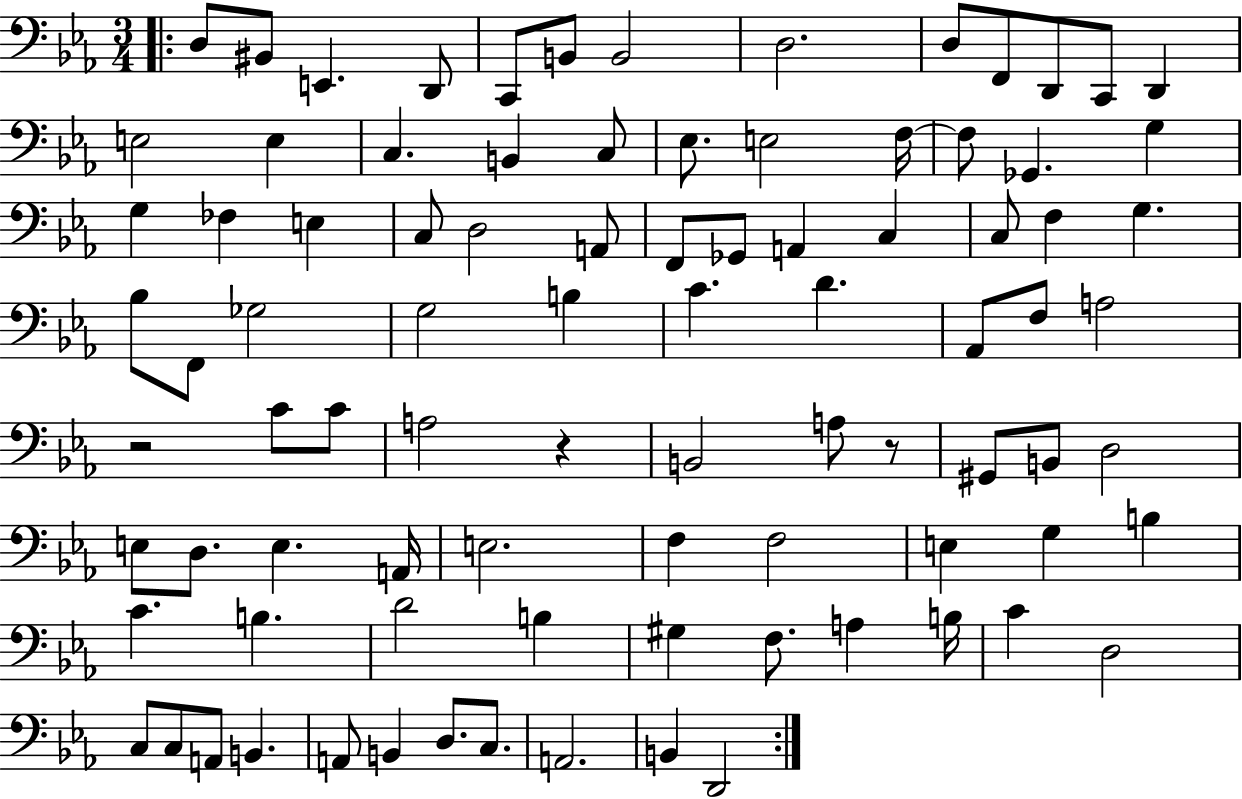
{
  \clef bass
  \numericTimeSignature
  \time 3/4
  \key ees \major
  \repeat volta 2 { \bar ".|:" d8 bis,8 e,4. d,8 | c,8 b,8 b,2 | d2. | d8 f,8 d,8 c,8 d,4 | \break e2 e4 | c4. b,4 c8 | ees8. e2 f16~ | f8 ges,4. g4 | \break g4 fes4 e4 | c8 d2 a,8 | f,8 ges,8 a,4 c4 | c8 f4 g4. | \break bes8 f,8 ges2 | g2 b4 | c'4. d'4. | aes,8 f8 a2 | \break r2 c'8 c'8 | a2 r4 | b,2 a8 r8 | gis,8 b,8 d2 | \break e8 d8. e4. a,16 | e2. | f4 f2 | e4 g4 b4 | \break c'4. b4. | d'2 b4 | gis4 f8. a4 b16 | c'4 d2 | \break c8 c8 a,8 b,4. | a,8 b,4 d8. c8. | a,2. | b,4 d,2 | \break }
}